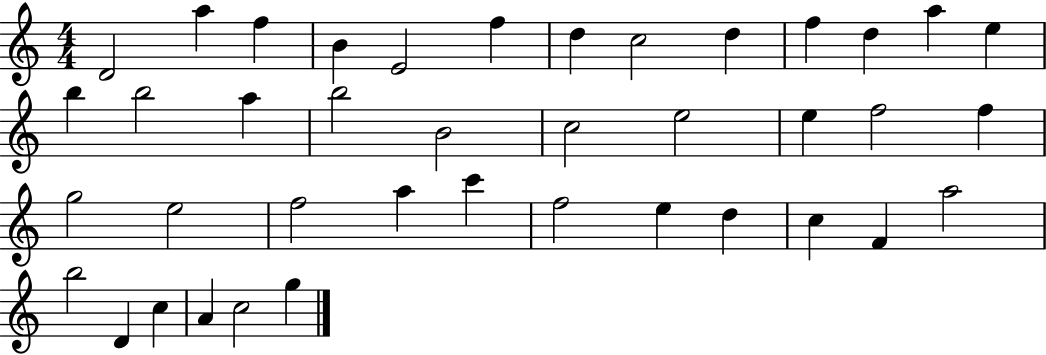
{
  \clef treble
  \numericTimeSignature
  \time 4/4
  \key c \major
  d'2 a''4 f''4 | b'4 e'2 f''4 | d''4 c''2 d''4 | f''4 d''4 a''4 e''4 | \break b''4 b''2 a''4 | b''2 b'2 | c''2 e''2 | e''4 f''2 f''4 | \break g''2 e''2 | f''2 a''4 c'''4 | f''2 e''4 d''4 | c''4 f'4 a''2 | \break b''2 d'4 c''4 | a'4 c''2 g''4 | \bar "|."
}